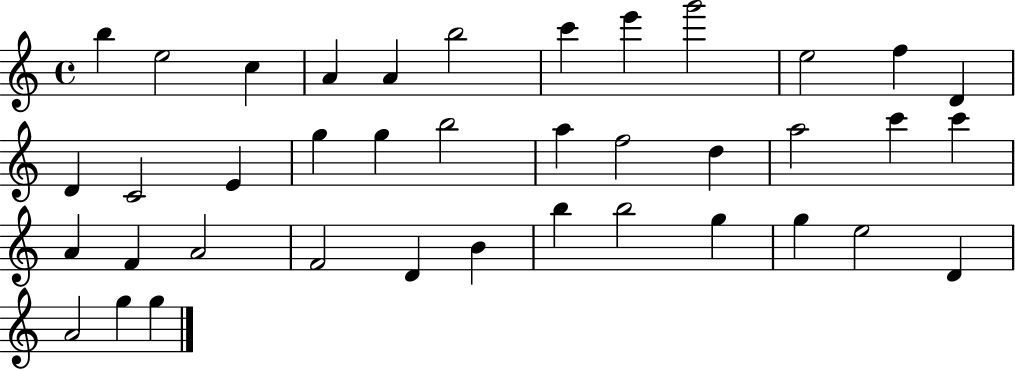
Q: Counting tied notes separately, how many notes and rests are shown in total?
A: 39